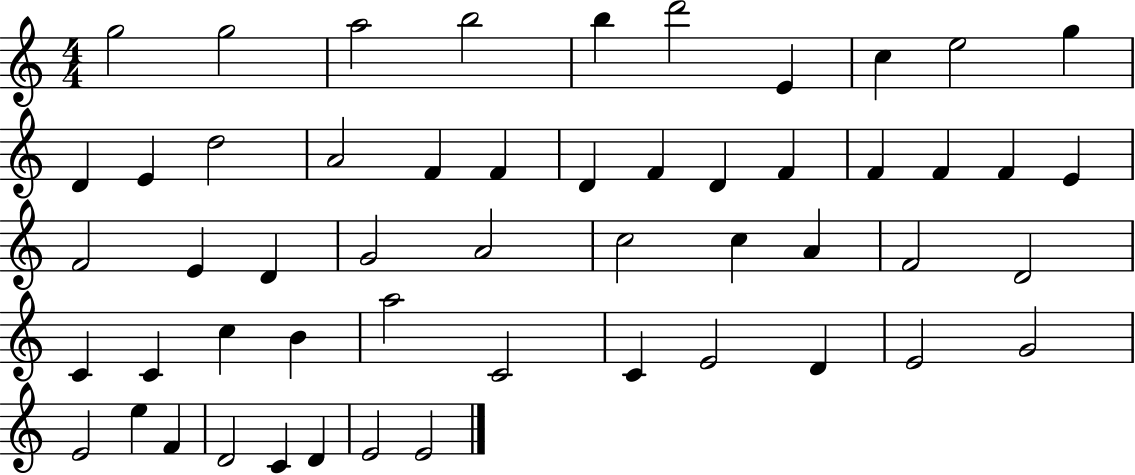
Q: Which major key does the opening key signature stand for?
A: C major